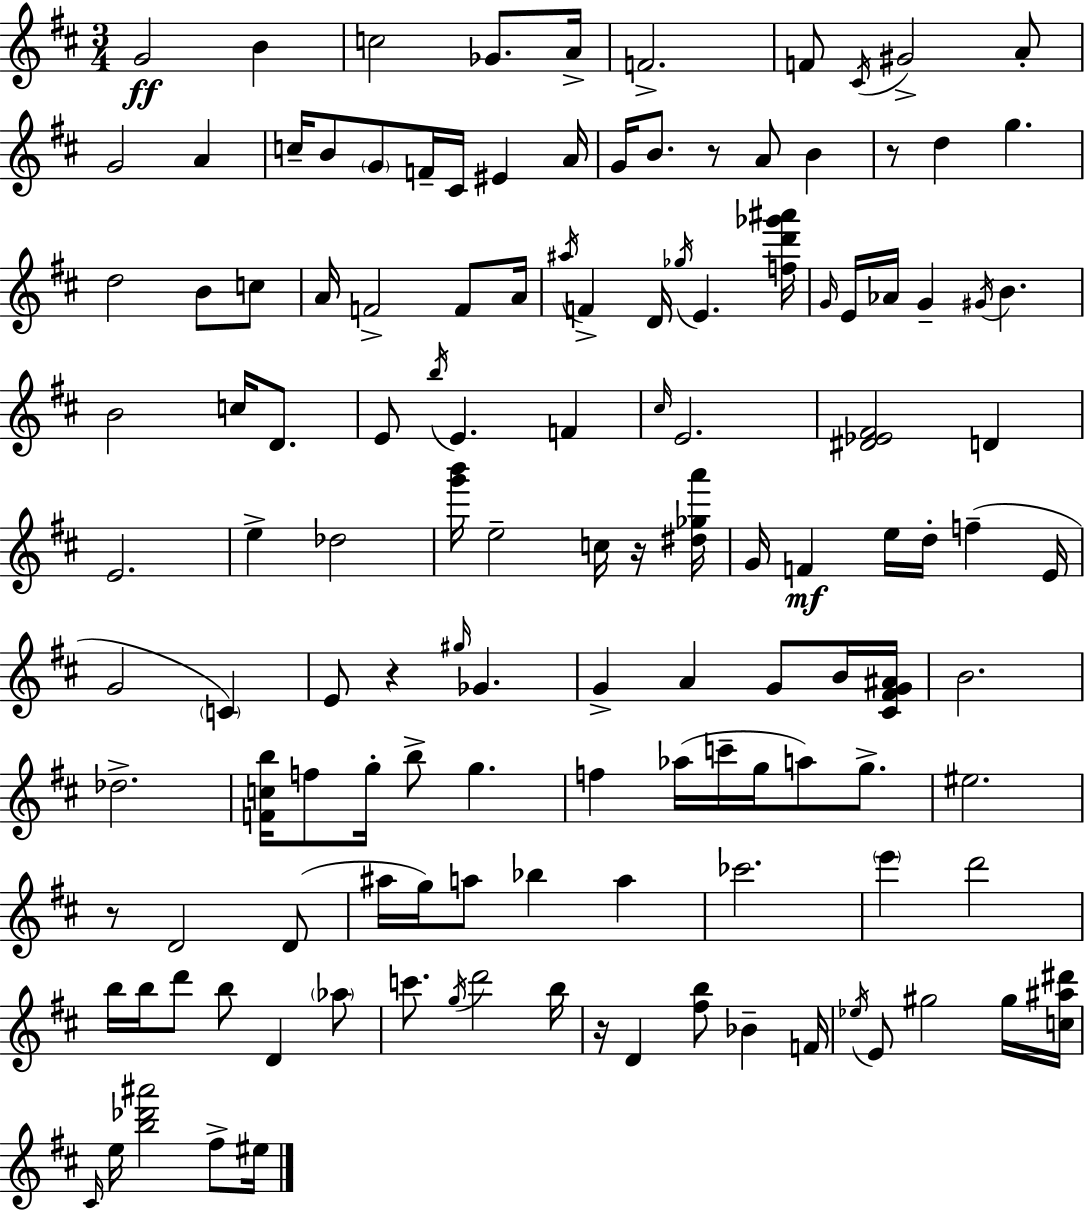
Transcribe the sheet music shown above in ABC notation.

X:1
T:
M:3/4
L:1/8
K:D
!ff!G4 B2 | =c4 _G3/2 !accent!A/2 | !accent!=F6 | =F {/C/2} !accent!^G4 .A |
G4 A2 | !tenuto!=c/2 B G !tenuto!=F/2 ^C/2 ^E2 A/2 | G/2 B3/2 z A B2 | z d2 g3 |
d4 B =c | A/2 !accent!=F4 =F A/2 | {/^a/2} !accent!=F2 D/2 {/_g/2} E3 [=fd'_g'^a']/2 | {G/2} E/2 _A/2 !tenuto!G2 {/^G/2} B3 |
B4 =c/2 D3/2 | E {/b/2} E3 =F2 | {c/2} E6 | [^D_EF]4 =D2 |
E6 | !accent!e2 _d4 | [g'b']/2 !tenuto!e4 =c/2 z/2 [^d_ga']/2 | G/2 !mf!=F2 e/2 .d/2 (!tenuto!=f2 E/2 |
G4 =C2) | E z2 {^g/2} _G3 | !accent!G2 A2 G B/2 [CFG^A]/2 | B6 |
!accent!_d6 | [=F=cb]/2 =f .g/2 !accent!b g3 | =f2 (_a/2 !tenuto!=c'/2 g/2 =a) !accent!g3/2 | ^e6 |
z D4 (D | ^a/2 g/2) =a _b2 =a2 | _c'6 | e'2 d'4 |
b/2 b/2 d' b D2 _a | =c'3/2 {/g/2} d'4 b/2 | z/2 D2 [fb] !tenuto!_B2 =F/2 | {/_e/2} =E ^g4 ^g/2 [=c^a^d']/2 |
{C/2} e/2 [b_d'^a']4 !accent!f ^e/2 |]